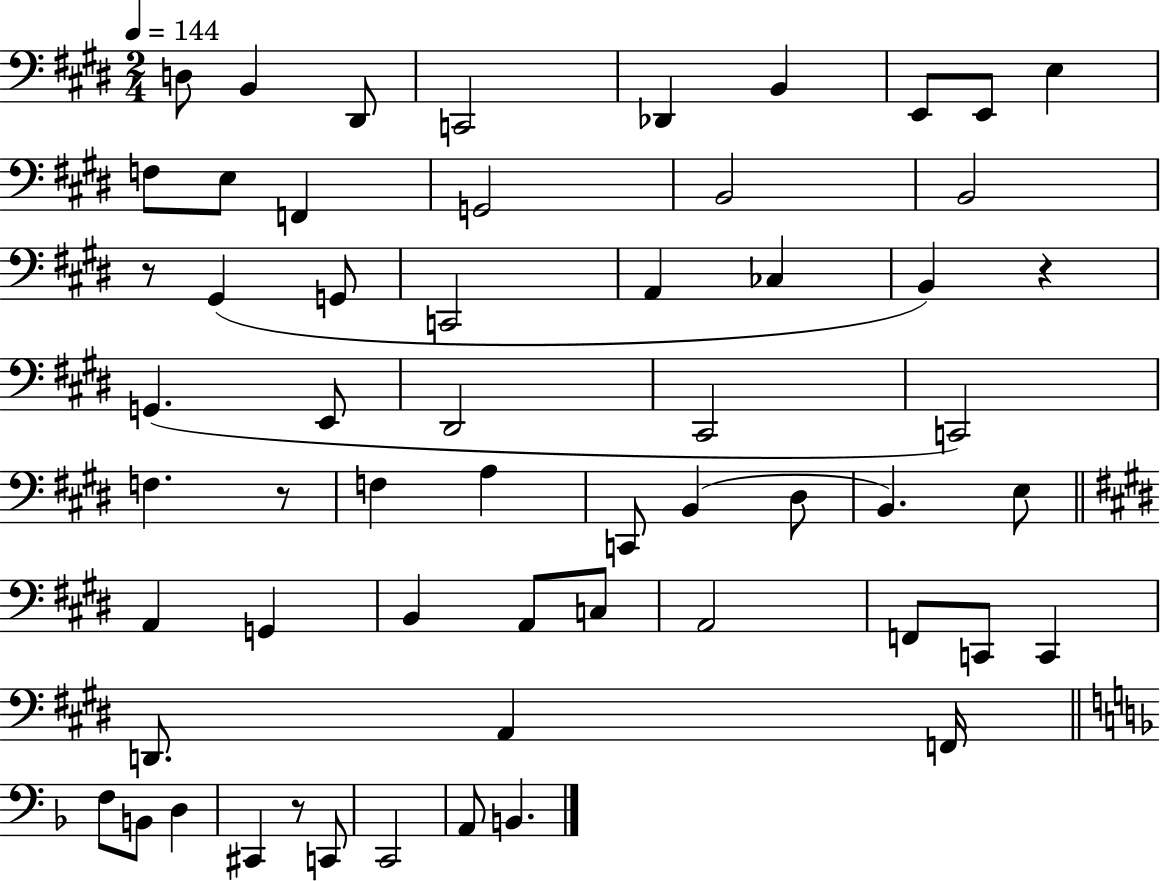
X:1
T:
M:2/4
L:1/8
Q:1/4=144
K:E clef=bass
=D, B,,2 ^D,, | =C,,4 | _D,,2 B,,2 | E,, E,, E,2 |
=F, E, =F,,2 | =G,,4 | B,,4 | B,,4 |
z (G,,2 =G,, | =C,,4 | A,,2 _C,2 | B,,2) z2 |
(=G,,3 E,, | D,,4 | C,,4 | =C,,4) |
=F,3 z | =F,2 A,2 | =C,, (B,,2 D, | B,,3) E, ||
K:E clef=bass
A,,2 =G,,2 | B,,2 A,, =C, | A,,4 | =F,, =C,, =C,,2 |
=D,,3/2 A,,2 =F,,/2 ||
K:F clef=bass
F, =B,, D,2 | ^C,,2 z =C,, | C,,4 | A,, =B,,3 |]